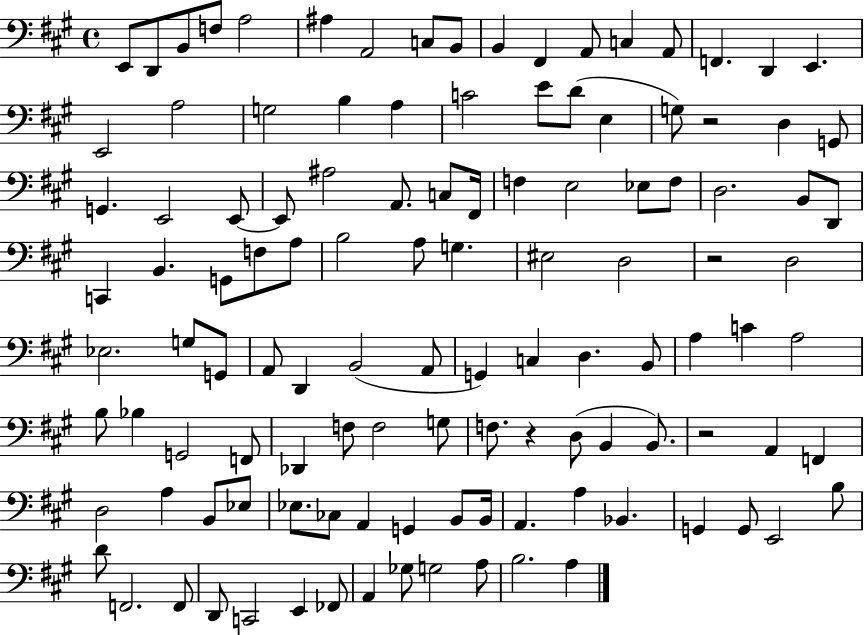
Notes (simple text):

E2/e D2/e B2/e F3/e A3/h A#3/q A2/h C3/e B2/e B2/q F#2/q A2/e C3/q A2/e F2/q. D2/q E2/q. E2/h A3/h G3/h B3/q A3/q C4/h E4/e D4/e E3/q G3/e R/h D3/q G2/e G2/q. E2/h E2/e E2/e A#3/h A2/e. C3/e F#2/s F3/q E3/h Eb3/e F3/e D3/h. B2/e D2/e C2/q B2/q. G2/e F3/e A3/e B3/h A3/e G3/q. E#3/h D3/h R/h D3/h Eb3/h. G3/e G2/e A2/e D2/q B2/h A2/e G2/q C3/q D3/q. B2/e A3/q C4/q A3/h B3/e Bb3/q G2/h F2/e Db2/q F3/e F3/h G3/e F3/e. R/q D3/e B2/q B2/e. R/h A2/q F2/q D3/h A3/q B2/e Eb3/e Eb3/e. Cb3/e A2/q G2/q B2/e B2/s A2/q. A3/q Bb2/q. G2/q G2/e E2/h B3/e D4/e F2/h. F2/e D2/e C2/h E2/q Fb2/e A2/q Gb3/e G3/h A3/e B3/h. A3/q